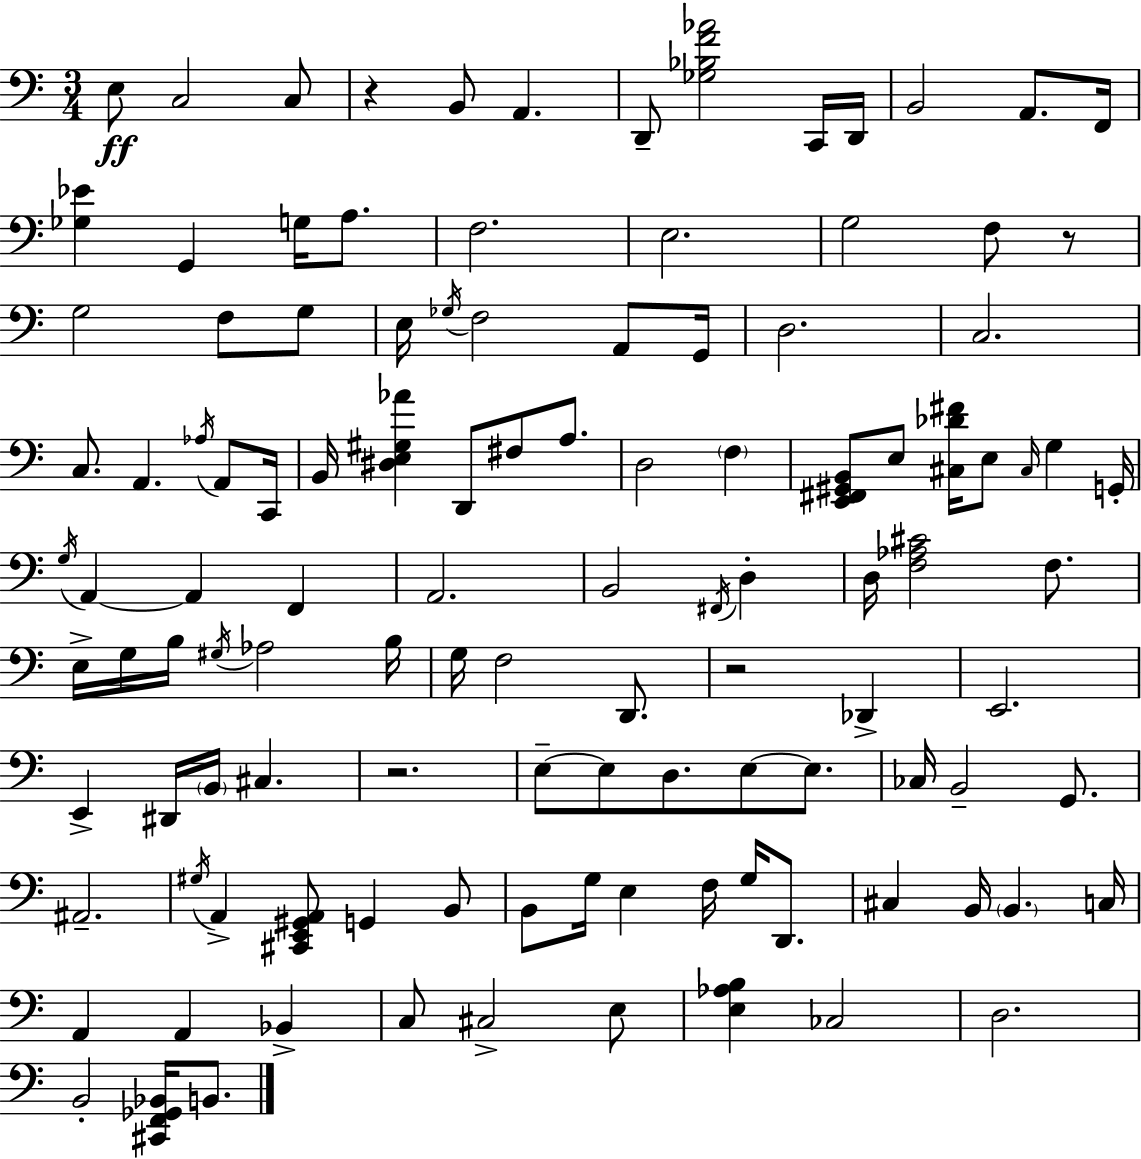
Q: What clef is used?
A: bass